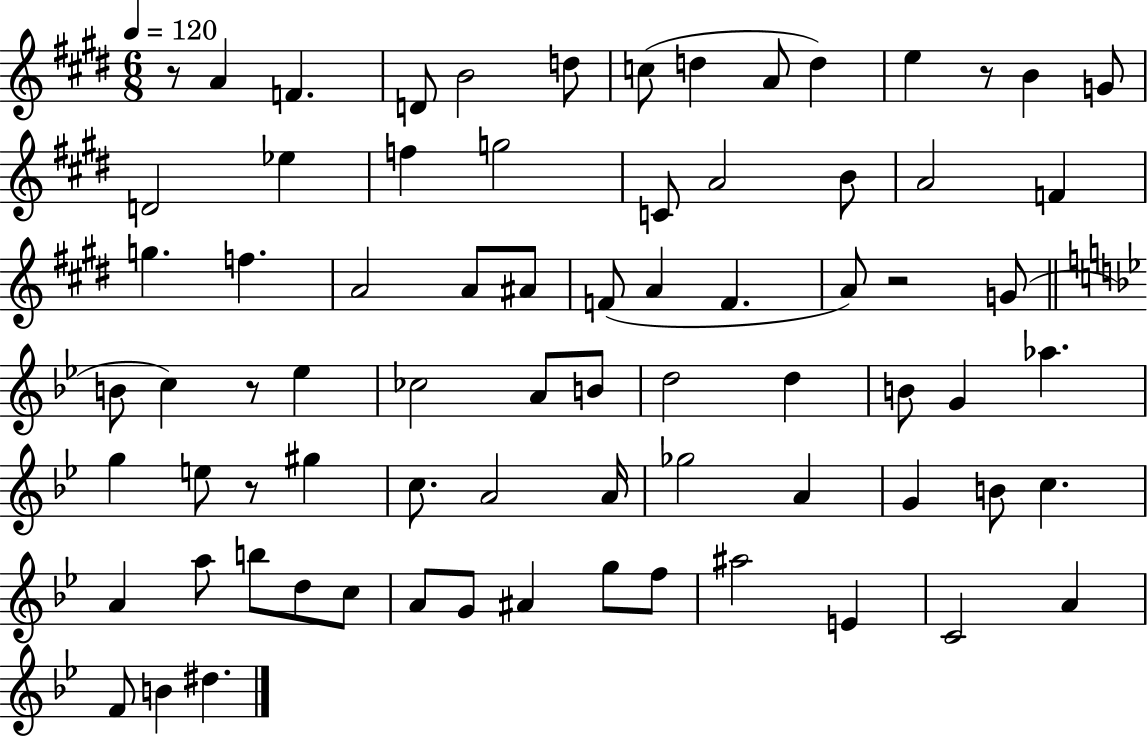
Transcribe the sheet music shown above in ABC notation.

X:1
T:
M:6/8
L:1/8
Q:1/4=120
K:E
z A2 =F3 | =D B4 =d | (=c =d2 A =d2) | e2 z B2 =G |
=D4 _e2 | =f2 =g4 | =C A4 B | A4 =F2 |
=g3 =f3 | A4 A ^A | (=F A2 =F3 | A) z4 (=G ||
K:Bb
=B c2) z e2 | _c4 A =B | d4 d2 | =B G2 _a3 |
g2 =e z ^g2 | c3/2 A4 A/2 | _g4 A2 | G2 =B c3 |
A2 a =b d c | A G ^A2 g f | ^a4 =E2 | C4 A2 |
F =B2 ^d3 |]